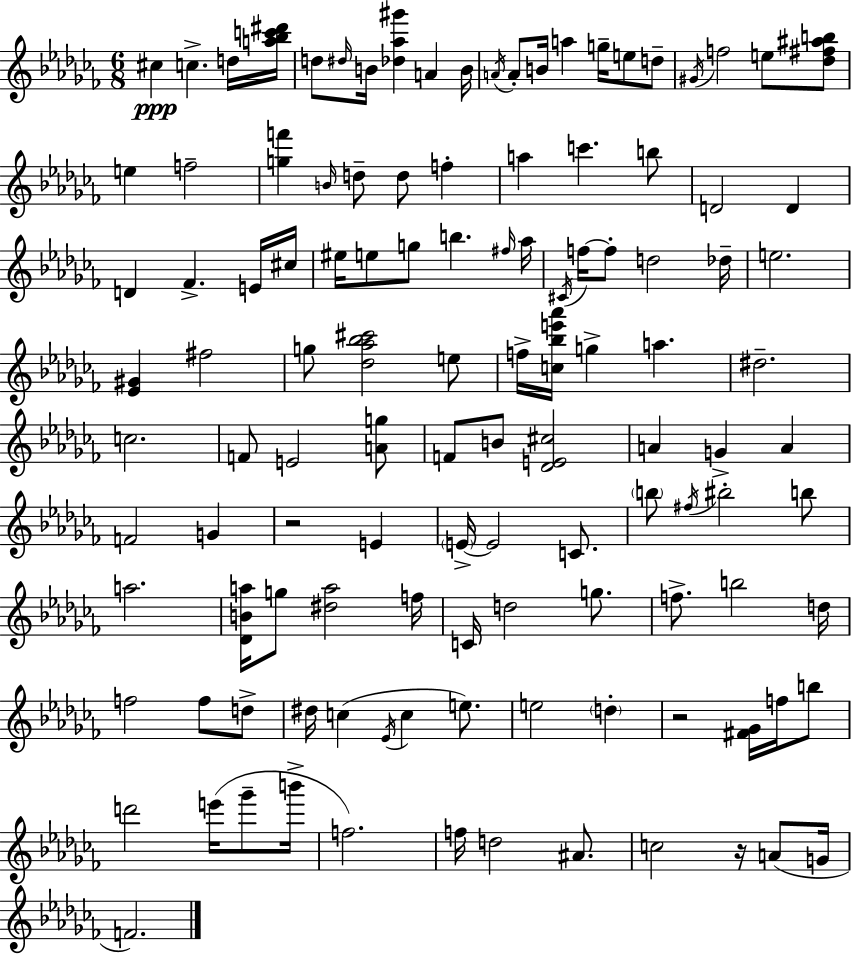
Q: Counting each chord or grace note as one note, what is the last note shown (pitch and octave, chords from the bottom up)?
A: F4